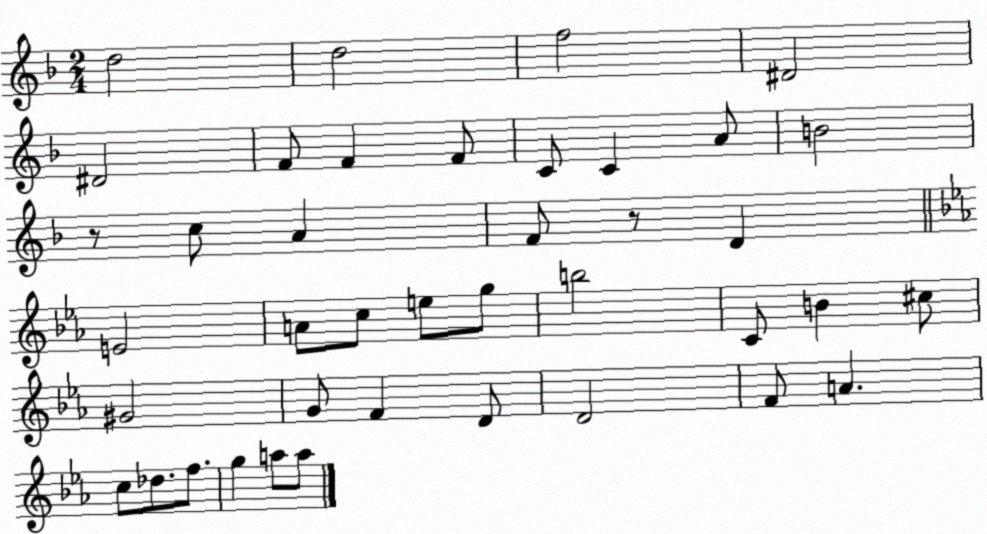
X:1
T:
M:2/4
L:1/8
K:F
d4 | d4 | f4 | ^D4 |
^D4 | F F2 F | C C2 A | =B4 |
z c A2 | F z D2 ||
K:Cm
=E4 | =A c =e g | =b4 | C =B2 ^c |
^G4 | G F2 D | D4 | F =A3 |
c _d3/2 f3/2 | g2 =a =a |]